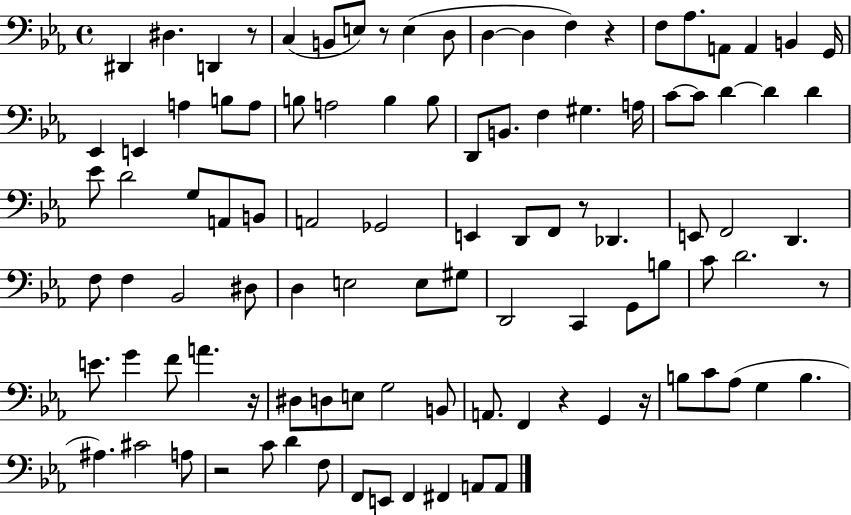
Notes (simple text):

D#2/q D#3/q. D2/q R/e C3/q B2/e E3/e R/e E3/q D3/e D3/q D3/q F3/q R/q F3/e Ab3/e. A2/e A2/q B2/q G2/s Eb2/q E2/q A3/q B3/e A3/e B3/e A3/h B3/q B3/e D2/e B2/e. F3/q G#3/q. A3/s C4/e C4/e D4/q D4/q D4/q Eb4/e D4/h G3/e A2/e B2/e A2/h Gb2/h E2/q D2/e F2/e R/e Db2/q. E2/e F2/h D2/q. F3/e F3/q Bb2/h D#3/e D3/q E3/h E3/e G#3/e D2/h C2/q G2/e B3/e C4/e D4/h. R/e E4/e. G4/q F4/e A4/q. R/s D#3/e D3/e E3/e G3/h B2/e A2/e. F2/q R/q G2/q R/s B3/e C4/e Ab3/e G3/q B3/q. A#3/q. C#4/h A3/e R/h C4/e D4/q F3/e F2/e E2/e F2/q F#2/q A2/e A2/e